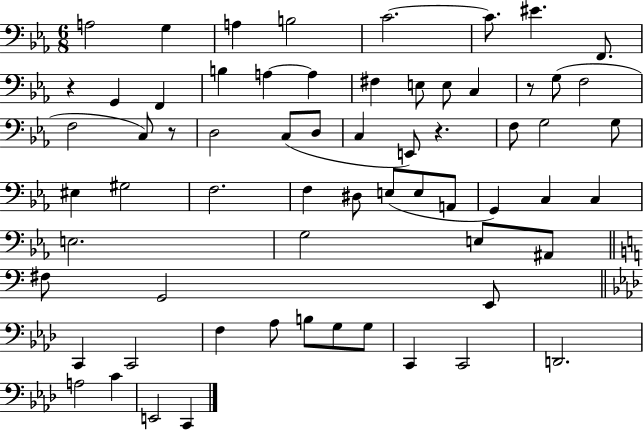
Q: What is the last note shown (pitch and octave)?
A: C2